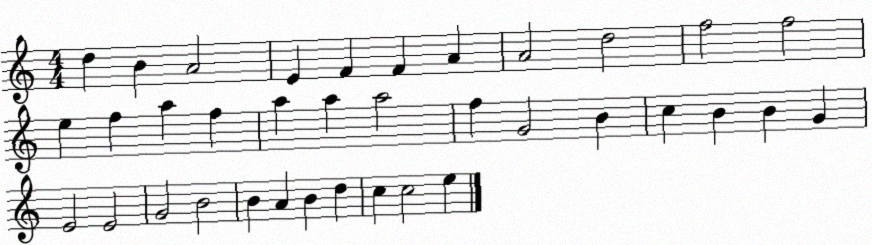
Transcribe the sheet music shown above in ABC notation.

X:1
T:
M:4/4
L:1/8
K:C
d2 B2 A4 | E2 F2 F2 A2 | A4 d4 | f4 f4 |
e2 f2 a2 f2 | a2 a2 a4 | f2 G4 B2 | c2 B2 B2 G2 |
E4 E4 | G4 B4 | B2 A2 B2 d2 | c2 c4 e2 |]